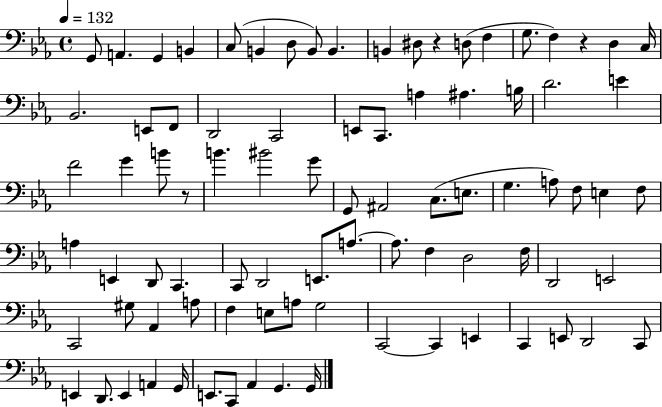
{
  \clef bass
  \time 4/4
  \defaultTimeSignature
  \key ees \major
  \tempo 4 = 132
  g,8 a,4. g,4 b,4 | c8( b,4 d8 b,8) b,4. | b,4 dis8 r4 d8( f4 | g8. f4) r4 d4 c16 | \break bes,2. e,8 f,8 | d,2 c,2 | e,8 c,8. a4 ais4. b16 | d'2. e'4 | \break f'2 g'4 b'8 r8 | b'4. bis'2 g'8 | g,8 ais,2 c8.( e8. | g4. a8) f8 e4 f8 | \break a4 e,4 d,8 c,4. | c,8 d,2 e,8. a8.~ | a8. f4 d2 f16 | d,2 e,2 | \break c,2 gis8 aes,4 a8 | f4 e8 a8 g2 | c,2~ c,4 e,4 | c,4 e,8 d,2 c,8 | \break e,4 d,8. e,4 a,4 g,16 | e,8. c,8 aes,4 g,4. g,16 | \bar "|."
}